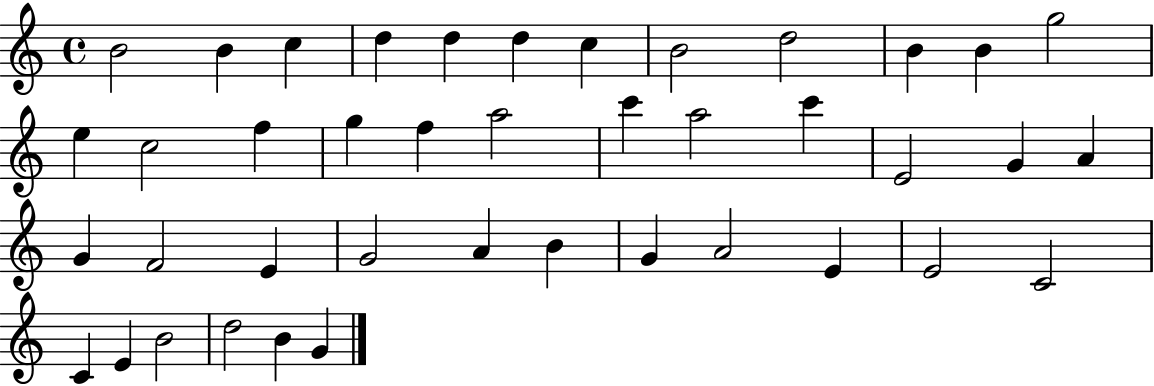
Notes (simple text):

B4/h B4/q C5/q D5/q D5/q D5/q C5/q B4/h D5/h B4/q B4/q G5/h E5/q C5/h F5/q G5/q F5/q A5/h C6/q A5/h C6/q E4/h G4/q A4/q G4/q F4/h E4/q G4/h A4/q B4/q G4/q A4/h E4/q E4/h C4/h C4/q E4/q B4/h D5/h B4/q G4/q